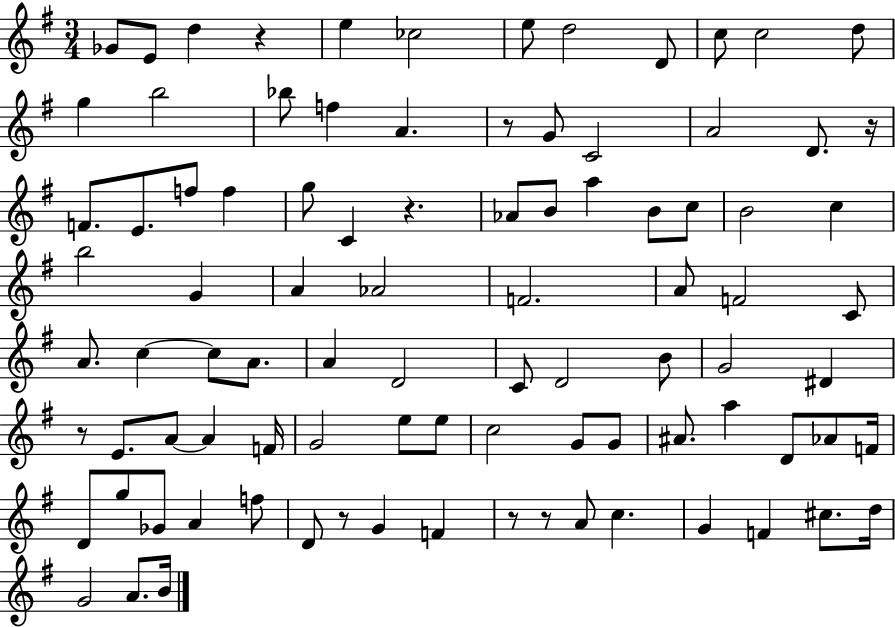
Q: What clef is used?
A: treble